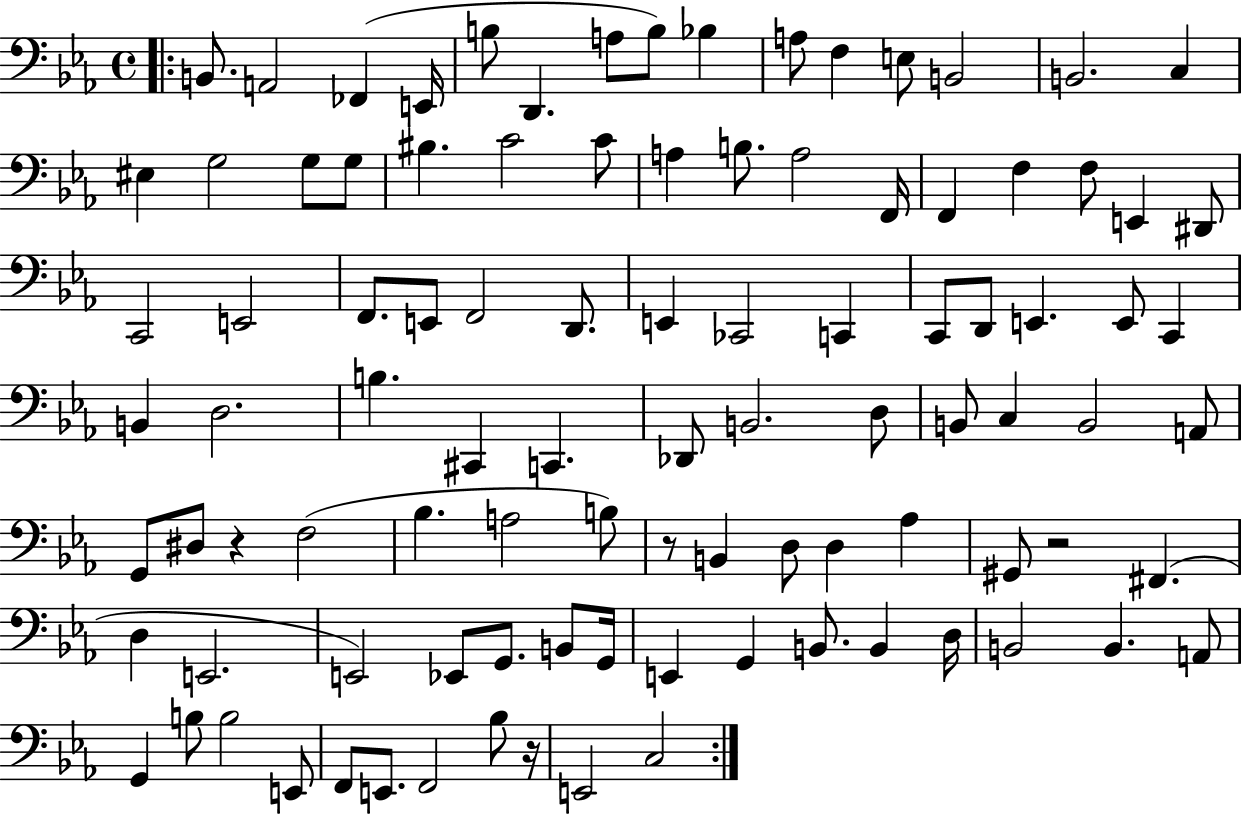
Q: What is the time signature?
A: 4/4